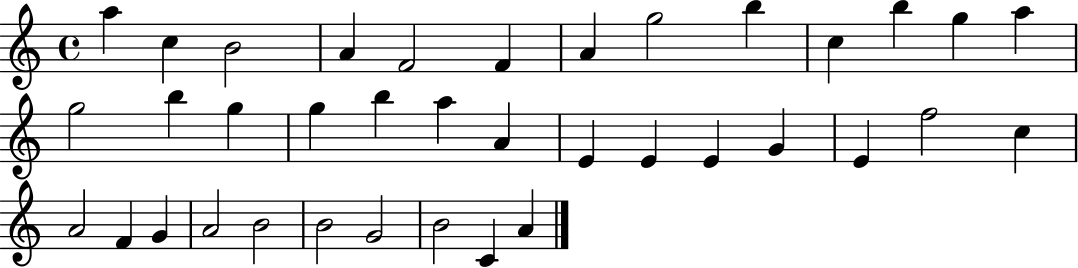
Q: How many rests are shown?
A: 0